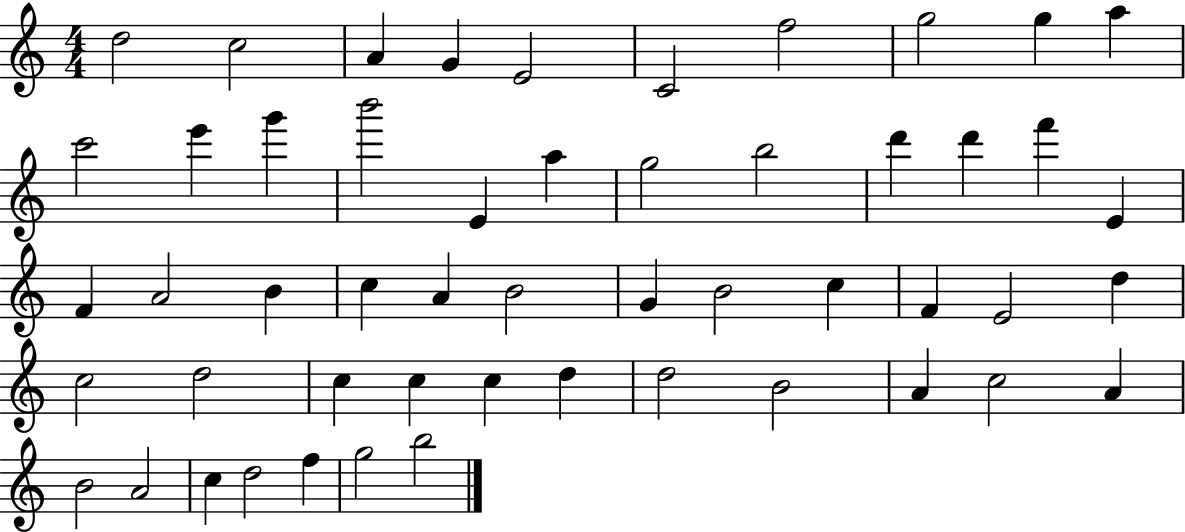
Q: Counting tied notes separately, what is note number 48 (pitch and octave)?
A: C5